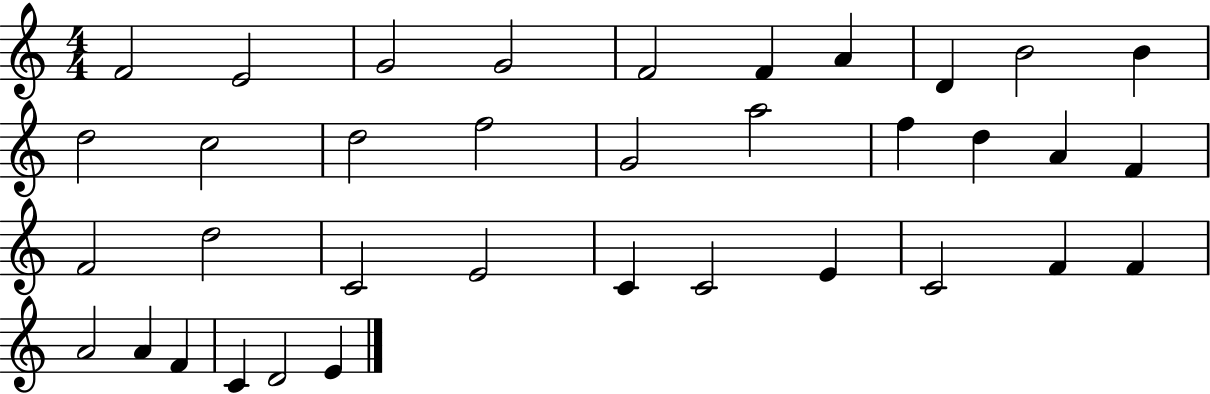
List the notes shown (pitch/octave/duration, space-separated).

F4/h E4/h G4/h G4/h F4/h F4/q A4/q D4/q B4/h B4/q D5/h C5/h D5/h F5/h G4/h A5/h F5/q D5/q A4/q F4/q F4/h D5/h C4/h E4/h C4/q C4/h E4/q C4/h F4/q F4/q A4/h A4/q F4/q C4/q D4/h E4/q